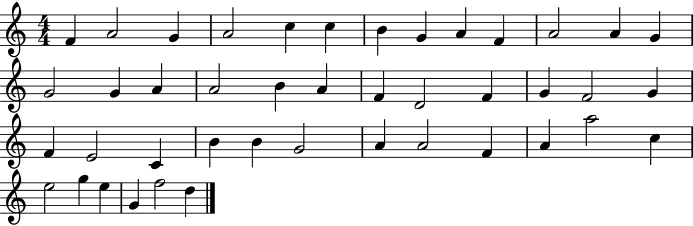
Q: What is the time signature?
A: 4/4